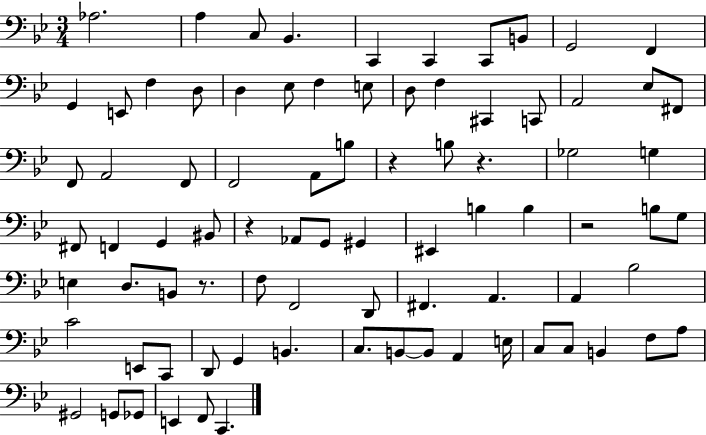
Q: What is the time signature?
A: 3/4